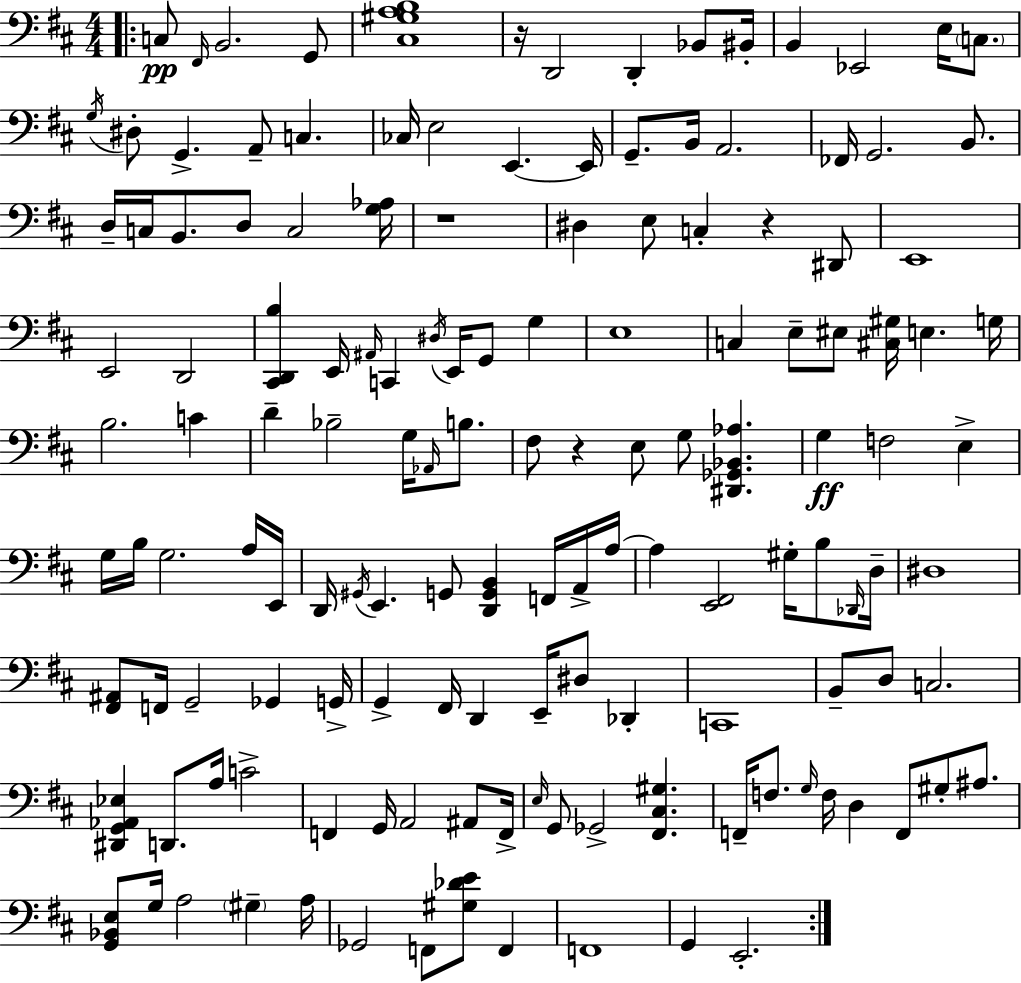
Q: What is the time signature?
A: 4/4